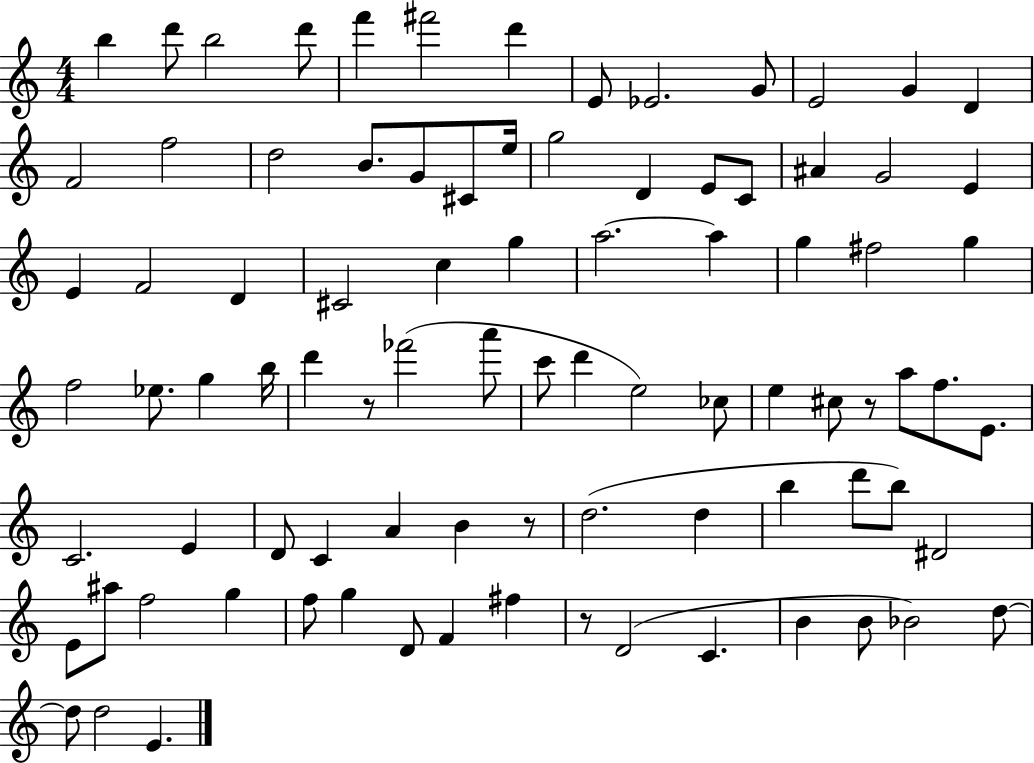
X:1
T:
M:4/4
L:1/8
K:C
b2 d' b4 d' | f'2 ^f'4 d'2 | E _E6 G | E4 G2 D2 |
F4 f4 | d4 B3/2 G ^C e/2 | g4 D2 E C | ^A2 G4 E2 |
E2 F4 D2 | ^C4 =c2 g2 | a6- a2 | g2 ^f4 g2 |
f4 _e3/2 g2 b/2 | d'2 z (_f'4 a' | c' d'2 e4) _c | e2 ^c z a f3/2 E3/2 |
C6 E2 | D C2 A2 B2 z | (d6 d2 | b2 d' b) ^D4 |
E ^a f4 g2 | f g2 D F2 ^f2 | z (D4 C3 | B2 B _B4) d- |
d d4 E3 |]